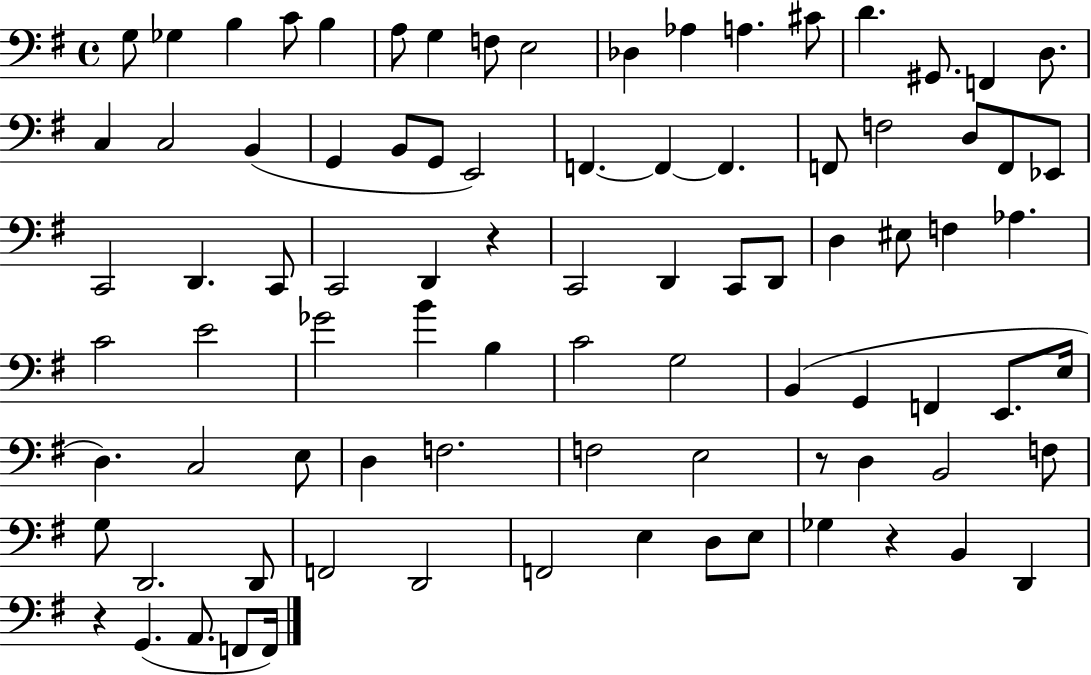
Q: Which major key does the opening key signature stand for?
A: G major